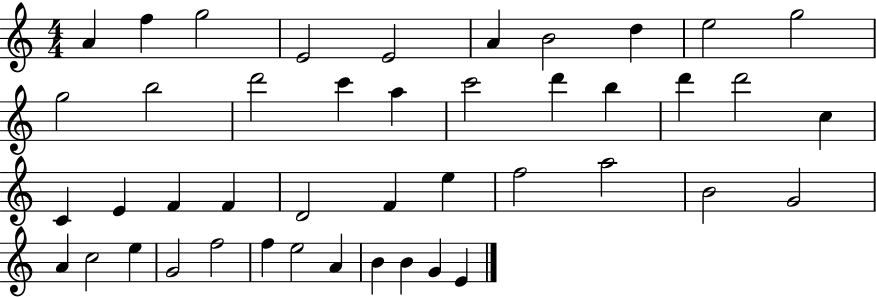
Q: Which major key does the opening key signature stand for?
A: C major